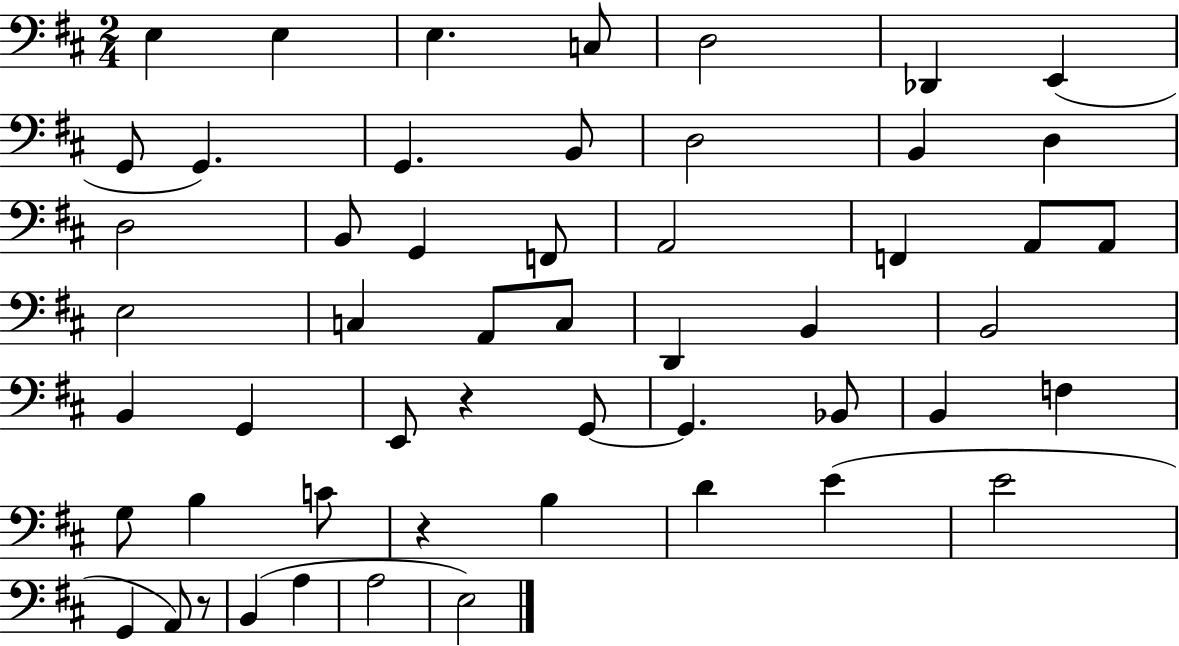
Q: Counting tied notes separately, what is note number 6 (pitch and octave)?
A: Db2